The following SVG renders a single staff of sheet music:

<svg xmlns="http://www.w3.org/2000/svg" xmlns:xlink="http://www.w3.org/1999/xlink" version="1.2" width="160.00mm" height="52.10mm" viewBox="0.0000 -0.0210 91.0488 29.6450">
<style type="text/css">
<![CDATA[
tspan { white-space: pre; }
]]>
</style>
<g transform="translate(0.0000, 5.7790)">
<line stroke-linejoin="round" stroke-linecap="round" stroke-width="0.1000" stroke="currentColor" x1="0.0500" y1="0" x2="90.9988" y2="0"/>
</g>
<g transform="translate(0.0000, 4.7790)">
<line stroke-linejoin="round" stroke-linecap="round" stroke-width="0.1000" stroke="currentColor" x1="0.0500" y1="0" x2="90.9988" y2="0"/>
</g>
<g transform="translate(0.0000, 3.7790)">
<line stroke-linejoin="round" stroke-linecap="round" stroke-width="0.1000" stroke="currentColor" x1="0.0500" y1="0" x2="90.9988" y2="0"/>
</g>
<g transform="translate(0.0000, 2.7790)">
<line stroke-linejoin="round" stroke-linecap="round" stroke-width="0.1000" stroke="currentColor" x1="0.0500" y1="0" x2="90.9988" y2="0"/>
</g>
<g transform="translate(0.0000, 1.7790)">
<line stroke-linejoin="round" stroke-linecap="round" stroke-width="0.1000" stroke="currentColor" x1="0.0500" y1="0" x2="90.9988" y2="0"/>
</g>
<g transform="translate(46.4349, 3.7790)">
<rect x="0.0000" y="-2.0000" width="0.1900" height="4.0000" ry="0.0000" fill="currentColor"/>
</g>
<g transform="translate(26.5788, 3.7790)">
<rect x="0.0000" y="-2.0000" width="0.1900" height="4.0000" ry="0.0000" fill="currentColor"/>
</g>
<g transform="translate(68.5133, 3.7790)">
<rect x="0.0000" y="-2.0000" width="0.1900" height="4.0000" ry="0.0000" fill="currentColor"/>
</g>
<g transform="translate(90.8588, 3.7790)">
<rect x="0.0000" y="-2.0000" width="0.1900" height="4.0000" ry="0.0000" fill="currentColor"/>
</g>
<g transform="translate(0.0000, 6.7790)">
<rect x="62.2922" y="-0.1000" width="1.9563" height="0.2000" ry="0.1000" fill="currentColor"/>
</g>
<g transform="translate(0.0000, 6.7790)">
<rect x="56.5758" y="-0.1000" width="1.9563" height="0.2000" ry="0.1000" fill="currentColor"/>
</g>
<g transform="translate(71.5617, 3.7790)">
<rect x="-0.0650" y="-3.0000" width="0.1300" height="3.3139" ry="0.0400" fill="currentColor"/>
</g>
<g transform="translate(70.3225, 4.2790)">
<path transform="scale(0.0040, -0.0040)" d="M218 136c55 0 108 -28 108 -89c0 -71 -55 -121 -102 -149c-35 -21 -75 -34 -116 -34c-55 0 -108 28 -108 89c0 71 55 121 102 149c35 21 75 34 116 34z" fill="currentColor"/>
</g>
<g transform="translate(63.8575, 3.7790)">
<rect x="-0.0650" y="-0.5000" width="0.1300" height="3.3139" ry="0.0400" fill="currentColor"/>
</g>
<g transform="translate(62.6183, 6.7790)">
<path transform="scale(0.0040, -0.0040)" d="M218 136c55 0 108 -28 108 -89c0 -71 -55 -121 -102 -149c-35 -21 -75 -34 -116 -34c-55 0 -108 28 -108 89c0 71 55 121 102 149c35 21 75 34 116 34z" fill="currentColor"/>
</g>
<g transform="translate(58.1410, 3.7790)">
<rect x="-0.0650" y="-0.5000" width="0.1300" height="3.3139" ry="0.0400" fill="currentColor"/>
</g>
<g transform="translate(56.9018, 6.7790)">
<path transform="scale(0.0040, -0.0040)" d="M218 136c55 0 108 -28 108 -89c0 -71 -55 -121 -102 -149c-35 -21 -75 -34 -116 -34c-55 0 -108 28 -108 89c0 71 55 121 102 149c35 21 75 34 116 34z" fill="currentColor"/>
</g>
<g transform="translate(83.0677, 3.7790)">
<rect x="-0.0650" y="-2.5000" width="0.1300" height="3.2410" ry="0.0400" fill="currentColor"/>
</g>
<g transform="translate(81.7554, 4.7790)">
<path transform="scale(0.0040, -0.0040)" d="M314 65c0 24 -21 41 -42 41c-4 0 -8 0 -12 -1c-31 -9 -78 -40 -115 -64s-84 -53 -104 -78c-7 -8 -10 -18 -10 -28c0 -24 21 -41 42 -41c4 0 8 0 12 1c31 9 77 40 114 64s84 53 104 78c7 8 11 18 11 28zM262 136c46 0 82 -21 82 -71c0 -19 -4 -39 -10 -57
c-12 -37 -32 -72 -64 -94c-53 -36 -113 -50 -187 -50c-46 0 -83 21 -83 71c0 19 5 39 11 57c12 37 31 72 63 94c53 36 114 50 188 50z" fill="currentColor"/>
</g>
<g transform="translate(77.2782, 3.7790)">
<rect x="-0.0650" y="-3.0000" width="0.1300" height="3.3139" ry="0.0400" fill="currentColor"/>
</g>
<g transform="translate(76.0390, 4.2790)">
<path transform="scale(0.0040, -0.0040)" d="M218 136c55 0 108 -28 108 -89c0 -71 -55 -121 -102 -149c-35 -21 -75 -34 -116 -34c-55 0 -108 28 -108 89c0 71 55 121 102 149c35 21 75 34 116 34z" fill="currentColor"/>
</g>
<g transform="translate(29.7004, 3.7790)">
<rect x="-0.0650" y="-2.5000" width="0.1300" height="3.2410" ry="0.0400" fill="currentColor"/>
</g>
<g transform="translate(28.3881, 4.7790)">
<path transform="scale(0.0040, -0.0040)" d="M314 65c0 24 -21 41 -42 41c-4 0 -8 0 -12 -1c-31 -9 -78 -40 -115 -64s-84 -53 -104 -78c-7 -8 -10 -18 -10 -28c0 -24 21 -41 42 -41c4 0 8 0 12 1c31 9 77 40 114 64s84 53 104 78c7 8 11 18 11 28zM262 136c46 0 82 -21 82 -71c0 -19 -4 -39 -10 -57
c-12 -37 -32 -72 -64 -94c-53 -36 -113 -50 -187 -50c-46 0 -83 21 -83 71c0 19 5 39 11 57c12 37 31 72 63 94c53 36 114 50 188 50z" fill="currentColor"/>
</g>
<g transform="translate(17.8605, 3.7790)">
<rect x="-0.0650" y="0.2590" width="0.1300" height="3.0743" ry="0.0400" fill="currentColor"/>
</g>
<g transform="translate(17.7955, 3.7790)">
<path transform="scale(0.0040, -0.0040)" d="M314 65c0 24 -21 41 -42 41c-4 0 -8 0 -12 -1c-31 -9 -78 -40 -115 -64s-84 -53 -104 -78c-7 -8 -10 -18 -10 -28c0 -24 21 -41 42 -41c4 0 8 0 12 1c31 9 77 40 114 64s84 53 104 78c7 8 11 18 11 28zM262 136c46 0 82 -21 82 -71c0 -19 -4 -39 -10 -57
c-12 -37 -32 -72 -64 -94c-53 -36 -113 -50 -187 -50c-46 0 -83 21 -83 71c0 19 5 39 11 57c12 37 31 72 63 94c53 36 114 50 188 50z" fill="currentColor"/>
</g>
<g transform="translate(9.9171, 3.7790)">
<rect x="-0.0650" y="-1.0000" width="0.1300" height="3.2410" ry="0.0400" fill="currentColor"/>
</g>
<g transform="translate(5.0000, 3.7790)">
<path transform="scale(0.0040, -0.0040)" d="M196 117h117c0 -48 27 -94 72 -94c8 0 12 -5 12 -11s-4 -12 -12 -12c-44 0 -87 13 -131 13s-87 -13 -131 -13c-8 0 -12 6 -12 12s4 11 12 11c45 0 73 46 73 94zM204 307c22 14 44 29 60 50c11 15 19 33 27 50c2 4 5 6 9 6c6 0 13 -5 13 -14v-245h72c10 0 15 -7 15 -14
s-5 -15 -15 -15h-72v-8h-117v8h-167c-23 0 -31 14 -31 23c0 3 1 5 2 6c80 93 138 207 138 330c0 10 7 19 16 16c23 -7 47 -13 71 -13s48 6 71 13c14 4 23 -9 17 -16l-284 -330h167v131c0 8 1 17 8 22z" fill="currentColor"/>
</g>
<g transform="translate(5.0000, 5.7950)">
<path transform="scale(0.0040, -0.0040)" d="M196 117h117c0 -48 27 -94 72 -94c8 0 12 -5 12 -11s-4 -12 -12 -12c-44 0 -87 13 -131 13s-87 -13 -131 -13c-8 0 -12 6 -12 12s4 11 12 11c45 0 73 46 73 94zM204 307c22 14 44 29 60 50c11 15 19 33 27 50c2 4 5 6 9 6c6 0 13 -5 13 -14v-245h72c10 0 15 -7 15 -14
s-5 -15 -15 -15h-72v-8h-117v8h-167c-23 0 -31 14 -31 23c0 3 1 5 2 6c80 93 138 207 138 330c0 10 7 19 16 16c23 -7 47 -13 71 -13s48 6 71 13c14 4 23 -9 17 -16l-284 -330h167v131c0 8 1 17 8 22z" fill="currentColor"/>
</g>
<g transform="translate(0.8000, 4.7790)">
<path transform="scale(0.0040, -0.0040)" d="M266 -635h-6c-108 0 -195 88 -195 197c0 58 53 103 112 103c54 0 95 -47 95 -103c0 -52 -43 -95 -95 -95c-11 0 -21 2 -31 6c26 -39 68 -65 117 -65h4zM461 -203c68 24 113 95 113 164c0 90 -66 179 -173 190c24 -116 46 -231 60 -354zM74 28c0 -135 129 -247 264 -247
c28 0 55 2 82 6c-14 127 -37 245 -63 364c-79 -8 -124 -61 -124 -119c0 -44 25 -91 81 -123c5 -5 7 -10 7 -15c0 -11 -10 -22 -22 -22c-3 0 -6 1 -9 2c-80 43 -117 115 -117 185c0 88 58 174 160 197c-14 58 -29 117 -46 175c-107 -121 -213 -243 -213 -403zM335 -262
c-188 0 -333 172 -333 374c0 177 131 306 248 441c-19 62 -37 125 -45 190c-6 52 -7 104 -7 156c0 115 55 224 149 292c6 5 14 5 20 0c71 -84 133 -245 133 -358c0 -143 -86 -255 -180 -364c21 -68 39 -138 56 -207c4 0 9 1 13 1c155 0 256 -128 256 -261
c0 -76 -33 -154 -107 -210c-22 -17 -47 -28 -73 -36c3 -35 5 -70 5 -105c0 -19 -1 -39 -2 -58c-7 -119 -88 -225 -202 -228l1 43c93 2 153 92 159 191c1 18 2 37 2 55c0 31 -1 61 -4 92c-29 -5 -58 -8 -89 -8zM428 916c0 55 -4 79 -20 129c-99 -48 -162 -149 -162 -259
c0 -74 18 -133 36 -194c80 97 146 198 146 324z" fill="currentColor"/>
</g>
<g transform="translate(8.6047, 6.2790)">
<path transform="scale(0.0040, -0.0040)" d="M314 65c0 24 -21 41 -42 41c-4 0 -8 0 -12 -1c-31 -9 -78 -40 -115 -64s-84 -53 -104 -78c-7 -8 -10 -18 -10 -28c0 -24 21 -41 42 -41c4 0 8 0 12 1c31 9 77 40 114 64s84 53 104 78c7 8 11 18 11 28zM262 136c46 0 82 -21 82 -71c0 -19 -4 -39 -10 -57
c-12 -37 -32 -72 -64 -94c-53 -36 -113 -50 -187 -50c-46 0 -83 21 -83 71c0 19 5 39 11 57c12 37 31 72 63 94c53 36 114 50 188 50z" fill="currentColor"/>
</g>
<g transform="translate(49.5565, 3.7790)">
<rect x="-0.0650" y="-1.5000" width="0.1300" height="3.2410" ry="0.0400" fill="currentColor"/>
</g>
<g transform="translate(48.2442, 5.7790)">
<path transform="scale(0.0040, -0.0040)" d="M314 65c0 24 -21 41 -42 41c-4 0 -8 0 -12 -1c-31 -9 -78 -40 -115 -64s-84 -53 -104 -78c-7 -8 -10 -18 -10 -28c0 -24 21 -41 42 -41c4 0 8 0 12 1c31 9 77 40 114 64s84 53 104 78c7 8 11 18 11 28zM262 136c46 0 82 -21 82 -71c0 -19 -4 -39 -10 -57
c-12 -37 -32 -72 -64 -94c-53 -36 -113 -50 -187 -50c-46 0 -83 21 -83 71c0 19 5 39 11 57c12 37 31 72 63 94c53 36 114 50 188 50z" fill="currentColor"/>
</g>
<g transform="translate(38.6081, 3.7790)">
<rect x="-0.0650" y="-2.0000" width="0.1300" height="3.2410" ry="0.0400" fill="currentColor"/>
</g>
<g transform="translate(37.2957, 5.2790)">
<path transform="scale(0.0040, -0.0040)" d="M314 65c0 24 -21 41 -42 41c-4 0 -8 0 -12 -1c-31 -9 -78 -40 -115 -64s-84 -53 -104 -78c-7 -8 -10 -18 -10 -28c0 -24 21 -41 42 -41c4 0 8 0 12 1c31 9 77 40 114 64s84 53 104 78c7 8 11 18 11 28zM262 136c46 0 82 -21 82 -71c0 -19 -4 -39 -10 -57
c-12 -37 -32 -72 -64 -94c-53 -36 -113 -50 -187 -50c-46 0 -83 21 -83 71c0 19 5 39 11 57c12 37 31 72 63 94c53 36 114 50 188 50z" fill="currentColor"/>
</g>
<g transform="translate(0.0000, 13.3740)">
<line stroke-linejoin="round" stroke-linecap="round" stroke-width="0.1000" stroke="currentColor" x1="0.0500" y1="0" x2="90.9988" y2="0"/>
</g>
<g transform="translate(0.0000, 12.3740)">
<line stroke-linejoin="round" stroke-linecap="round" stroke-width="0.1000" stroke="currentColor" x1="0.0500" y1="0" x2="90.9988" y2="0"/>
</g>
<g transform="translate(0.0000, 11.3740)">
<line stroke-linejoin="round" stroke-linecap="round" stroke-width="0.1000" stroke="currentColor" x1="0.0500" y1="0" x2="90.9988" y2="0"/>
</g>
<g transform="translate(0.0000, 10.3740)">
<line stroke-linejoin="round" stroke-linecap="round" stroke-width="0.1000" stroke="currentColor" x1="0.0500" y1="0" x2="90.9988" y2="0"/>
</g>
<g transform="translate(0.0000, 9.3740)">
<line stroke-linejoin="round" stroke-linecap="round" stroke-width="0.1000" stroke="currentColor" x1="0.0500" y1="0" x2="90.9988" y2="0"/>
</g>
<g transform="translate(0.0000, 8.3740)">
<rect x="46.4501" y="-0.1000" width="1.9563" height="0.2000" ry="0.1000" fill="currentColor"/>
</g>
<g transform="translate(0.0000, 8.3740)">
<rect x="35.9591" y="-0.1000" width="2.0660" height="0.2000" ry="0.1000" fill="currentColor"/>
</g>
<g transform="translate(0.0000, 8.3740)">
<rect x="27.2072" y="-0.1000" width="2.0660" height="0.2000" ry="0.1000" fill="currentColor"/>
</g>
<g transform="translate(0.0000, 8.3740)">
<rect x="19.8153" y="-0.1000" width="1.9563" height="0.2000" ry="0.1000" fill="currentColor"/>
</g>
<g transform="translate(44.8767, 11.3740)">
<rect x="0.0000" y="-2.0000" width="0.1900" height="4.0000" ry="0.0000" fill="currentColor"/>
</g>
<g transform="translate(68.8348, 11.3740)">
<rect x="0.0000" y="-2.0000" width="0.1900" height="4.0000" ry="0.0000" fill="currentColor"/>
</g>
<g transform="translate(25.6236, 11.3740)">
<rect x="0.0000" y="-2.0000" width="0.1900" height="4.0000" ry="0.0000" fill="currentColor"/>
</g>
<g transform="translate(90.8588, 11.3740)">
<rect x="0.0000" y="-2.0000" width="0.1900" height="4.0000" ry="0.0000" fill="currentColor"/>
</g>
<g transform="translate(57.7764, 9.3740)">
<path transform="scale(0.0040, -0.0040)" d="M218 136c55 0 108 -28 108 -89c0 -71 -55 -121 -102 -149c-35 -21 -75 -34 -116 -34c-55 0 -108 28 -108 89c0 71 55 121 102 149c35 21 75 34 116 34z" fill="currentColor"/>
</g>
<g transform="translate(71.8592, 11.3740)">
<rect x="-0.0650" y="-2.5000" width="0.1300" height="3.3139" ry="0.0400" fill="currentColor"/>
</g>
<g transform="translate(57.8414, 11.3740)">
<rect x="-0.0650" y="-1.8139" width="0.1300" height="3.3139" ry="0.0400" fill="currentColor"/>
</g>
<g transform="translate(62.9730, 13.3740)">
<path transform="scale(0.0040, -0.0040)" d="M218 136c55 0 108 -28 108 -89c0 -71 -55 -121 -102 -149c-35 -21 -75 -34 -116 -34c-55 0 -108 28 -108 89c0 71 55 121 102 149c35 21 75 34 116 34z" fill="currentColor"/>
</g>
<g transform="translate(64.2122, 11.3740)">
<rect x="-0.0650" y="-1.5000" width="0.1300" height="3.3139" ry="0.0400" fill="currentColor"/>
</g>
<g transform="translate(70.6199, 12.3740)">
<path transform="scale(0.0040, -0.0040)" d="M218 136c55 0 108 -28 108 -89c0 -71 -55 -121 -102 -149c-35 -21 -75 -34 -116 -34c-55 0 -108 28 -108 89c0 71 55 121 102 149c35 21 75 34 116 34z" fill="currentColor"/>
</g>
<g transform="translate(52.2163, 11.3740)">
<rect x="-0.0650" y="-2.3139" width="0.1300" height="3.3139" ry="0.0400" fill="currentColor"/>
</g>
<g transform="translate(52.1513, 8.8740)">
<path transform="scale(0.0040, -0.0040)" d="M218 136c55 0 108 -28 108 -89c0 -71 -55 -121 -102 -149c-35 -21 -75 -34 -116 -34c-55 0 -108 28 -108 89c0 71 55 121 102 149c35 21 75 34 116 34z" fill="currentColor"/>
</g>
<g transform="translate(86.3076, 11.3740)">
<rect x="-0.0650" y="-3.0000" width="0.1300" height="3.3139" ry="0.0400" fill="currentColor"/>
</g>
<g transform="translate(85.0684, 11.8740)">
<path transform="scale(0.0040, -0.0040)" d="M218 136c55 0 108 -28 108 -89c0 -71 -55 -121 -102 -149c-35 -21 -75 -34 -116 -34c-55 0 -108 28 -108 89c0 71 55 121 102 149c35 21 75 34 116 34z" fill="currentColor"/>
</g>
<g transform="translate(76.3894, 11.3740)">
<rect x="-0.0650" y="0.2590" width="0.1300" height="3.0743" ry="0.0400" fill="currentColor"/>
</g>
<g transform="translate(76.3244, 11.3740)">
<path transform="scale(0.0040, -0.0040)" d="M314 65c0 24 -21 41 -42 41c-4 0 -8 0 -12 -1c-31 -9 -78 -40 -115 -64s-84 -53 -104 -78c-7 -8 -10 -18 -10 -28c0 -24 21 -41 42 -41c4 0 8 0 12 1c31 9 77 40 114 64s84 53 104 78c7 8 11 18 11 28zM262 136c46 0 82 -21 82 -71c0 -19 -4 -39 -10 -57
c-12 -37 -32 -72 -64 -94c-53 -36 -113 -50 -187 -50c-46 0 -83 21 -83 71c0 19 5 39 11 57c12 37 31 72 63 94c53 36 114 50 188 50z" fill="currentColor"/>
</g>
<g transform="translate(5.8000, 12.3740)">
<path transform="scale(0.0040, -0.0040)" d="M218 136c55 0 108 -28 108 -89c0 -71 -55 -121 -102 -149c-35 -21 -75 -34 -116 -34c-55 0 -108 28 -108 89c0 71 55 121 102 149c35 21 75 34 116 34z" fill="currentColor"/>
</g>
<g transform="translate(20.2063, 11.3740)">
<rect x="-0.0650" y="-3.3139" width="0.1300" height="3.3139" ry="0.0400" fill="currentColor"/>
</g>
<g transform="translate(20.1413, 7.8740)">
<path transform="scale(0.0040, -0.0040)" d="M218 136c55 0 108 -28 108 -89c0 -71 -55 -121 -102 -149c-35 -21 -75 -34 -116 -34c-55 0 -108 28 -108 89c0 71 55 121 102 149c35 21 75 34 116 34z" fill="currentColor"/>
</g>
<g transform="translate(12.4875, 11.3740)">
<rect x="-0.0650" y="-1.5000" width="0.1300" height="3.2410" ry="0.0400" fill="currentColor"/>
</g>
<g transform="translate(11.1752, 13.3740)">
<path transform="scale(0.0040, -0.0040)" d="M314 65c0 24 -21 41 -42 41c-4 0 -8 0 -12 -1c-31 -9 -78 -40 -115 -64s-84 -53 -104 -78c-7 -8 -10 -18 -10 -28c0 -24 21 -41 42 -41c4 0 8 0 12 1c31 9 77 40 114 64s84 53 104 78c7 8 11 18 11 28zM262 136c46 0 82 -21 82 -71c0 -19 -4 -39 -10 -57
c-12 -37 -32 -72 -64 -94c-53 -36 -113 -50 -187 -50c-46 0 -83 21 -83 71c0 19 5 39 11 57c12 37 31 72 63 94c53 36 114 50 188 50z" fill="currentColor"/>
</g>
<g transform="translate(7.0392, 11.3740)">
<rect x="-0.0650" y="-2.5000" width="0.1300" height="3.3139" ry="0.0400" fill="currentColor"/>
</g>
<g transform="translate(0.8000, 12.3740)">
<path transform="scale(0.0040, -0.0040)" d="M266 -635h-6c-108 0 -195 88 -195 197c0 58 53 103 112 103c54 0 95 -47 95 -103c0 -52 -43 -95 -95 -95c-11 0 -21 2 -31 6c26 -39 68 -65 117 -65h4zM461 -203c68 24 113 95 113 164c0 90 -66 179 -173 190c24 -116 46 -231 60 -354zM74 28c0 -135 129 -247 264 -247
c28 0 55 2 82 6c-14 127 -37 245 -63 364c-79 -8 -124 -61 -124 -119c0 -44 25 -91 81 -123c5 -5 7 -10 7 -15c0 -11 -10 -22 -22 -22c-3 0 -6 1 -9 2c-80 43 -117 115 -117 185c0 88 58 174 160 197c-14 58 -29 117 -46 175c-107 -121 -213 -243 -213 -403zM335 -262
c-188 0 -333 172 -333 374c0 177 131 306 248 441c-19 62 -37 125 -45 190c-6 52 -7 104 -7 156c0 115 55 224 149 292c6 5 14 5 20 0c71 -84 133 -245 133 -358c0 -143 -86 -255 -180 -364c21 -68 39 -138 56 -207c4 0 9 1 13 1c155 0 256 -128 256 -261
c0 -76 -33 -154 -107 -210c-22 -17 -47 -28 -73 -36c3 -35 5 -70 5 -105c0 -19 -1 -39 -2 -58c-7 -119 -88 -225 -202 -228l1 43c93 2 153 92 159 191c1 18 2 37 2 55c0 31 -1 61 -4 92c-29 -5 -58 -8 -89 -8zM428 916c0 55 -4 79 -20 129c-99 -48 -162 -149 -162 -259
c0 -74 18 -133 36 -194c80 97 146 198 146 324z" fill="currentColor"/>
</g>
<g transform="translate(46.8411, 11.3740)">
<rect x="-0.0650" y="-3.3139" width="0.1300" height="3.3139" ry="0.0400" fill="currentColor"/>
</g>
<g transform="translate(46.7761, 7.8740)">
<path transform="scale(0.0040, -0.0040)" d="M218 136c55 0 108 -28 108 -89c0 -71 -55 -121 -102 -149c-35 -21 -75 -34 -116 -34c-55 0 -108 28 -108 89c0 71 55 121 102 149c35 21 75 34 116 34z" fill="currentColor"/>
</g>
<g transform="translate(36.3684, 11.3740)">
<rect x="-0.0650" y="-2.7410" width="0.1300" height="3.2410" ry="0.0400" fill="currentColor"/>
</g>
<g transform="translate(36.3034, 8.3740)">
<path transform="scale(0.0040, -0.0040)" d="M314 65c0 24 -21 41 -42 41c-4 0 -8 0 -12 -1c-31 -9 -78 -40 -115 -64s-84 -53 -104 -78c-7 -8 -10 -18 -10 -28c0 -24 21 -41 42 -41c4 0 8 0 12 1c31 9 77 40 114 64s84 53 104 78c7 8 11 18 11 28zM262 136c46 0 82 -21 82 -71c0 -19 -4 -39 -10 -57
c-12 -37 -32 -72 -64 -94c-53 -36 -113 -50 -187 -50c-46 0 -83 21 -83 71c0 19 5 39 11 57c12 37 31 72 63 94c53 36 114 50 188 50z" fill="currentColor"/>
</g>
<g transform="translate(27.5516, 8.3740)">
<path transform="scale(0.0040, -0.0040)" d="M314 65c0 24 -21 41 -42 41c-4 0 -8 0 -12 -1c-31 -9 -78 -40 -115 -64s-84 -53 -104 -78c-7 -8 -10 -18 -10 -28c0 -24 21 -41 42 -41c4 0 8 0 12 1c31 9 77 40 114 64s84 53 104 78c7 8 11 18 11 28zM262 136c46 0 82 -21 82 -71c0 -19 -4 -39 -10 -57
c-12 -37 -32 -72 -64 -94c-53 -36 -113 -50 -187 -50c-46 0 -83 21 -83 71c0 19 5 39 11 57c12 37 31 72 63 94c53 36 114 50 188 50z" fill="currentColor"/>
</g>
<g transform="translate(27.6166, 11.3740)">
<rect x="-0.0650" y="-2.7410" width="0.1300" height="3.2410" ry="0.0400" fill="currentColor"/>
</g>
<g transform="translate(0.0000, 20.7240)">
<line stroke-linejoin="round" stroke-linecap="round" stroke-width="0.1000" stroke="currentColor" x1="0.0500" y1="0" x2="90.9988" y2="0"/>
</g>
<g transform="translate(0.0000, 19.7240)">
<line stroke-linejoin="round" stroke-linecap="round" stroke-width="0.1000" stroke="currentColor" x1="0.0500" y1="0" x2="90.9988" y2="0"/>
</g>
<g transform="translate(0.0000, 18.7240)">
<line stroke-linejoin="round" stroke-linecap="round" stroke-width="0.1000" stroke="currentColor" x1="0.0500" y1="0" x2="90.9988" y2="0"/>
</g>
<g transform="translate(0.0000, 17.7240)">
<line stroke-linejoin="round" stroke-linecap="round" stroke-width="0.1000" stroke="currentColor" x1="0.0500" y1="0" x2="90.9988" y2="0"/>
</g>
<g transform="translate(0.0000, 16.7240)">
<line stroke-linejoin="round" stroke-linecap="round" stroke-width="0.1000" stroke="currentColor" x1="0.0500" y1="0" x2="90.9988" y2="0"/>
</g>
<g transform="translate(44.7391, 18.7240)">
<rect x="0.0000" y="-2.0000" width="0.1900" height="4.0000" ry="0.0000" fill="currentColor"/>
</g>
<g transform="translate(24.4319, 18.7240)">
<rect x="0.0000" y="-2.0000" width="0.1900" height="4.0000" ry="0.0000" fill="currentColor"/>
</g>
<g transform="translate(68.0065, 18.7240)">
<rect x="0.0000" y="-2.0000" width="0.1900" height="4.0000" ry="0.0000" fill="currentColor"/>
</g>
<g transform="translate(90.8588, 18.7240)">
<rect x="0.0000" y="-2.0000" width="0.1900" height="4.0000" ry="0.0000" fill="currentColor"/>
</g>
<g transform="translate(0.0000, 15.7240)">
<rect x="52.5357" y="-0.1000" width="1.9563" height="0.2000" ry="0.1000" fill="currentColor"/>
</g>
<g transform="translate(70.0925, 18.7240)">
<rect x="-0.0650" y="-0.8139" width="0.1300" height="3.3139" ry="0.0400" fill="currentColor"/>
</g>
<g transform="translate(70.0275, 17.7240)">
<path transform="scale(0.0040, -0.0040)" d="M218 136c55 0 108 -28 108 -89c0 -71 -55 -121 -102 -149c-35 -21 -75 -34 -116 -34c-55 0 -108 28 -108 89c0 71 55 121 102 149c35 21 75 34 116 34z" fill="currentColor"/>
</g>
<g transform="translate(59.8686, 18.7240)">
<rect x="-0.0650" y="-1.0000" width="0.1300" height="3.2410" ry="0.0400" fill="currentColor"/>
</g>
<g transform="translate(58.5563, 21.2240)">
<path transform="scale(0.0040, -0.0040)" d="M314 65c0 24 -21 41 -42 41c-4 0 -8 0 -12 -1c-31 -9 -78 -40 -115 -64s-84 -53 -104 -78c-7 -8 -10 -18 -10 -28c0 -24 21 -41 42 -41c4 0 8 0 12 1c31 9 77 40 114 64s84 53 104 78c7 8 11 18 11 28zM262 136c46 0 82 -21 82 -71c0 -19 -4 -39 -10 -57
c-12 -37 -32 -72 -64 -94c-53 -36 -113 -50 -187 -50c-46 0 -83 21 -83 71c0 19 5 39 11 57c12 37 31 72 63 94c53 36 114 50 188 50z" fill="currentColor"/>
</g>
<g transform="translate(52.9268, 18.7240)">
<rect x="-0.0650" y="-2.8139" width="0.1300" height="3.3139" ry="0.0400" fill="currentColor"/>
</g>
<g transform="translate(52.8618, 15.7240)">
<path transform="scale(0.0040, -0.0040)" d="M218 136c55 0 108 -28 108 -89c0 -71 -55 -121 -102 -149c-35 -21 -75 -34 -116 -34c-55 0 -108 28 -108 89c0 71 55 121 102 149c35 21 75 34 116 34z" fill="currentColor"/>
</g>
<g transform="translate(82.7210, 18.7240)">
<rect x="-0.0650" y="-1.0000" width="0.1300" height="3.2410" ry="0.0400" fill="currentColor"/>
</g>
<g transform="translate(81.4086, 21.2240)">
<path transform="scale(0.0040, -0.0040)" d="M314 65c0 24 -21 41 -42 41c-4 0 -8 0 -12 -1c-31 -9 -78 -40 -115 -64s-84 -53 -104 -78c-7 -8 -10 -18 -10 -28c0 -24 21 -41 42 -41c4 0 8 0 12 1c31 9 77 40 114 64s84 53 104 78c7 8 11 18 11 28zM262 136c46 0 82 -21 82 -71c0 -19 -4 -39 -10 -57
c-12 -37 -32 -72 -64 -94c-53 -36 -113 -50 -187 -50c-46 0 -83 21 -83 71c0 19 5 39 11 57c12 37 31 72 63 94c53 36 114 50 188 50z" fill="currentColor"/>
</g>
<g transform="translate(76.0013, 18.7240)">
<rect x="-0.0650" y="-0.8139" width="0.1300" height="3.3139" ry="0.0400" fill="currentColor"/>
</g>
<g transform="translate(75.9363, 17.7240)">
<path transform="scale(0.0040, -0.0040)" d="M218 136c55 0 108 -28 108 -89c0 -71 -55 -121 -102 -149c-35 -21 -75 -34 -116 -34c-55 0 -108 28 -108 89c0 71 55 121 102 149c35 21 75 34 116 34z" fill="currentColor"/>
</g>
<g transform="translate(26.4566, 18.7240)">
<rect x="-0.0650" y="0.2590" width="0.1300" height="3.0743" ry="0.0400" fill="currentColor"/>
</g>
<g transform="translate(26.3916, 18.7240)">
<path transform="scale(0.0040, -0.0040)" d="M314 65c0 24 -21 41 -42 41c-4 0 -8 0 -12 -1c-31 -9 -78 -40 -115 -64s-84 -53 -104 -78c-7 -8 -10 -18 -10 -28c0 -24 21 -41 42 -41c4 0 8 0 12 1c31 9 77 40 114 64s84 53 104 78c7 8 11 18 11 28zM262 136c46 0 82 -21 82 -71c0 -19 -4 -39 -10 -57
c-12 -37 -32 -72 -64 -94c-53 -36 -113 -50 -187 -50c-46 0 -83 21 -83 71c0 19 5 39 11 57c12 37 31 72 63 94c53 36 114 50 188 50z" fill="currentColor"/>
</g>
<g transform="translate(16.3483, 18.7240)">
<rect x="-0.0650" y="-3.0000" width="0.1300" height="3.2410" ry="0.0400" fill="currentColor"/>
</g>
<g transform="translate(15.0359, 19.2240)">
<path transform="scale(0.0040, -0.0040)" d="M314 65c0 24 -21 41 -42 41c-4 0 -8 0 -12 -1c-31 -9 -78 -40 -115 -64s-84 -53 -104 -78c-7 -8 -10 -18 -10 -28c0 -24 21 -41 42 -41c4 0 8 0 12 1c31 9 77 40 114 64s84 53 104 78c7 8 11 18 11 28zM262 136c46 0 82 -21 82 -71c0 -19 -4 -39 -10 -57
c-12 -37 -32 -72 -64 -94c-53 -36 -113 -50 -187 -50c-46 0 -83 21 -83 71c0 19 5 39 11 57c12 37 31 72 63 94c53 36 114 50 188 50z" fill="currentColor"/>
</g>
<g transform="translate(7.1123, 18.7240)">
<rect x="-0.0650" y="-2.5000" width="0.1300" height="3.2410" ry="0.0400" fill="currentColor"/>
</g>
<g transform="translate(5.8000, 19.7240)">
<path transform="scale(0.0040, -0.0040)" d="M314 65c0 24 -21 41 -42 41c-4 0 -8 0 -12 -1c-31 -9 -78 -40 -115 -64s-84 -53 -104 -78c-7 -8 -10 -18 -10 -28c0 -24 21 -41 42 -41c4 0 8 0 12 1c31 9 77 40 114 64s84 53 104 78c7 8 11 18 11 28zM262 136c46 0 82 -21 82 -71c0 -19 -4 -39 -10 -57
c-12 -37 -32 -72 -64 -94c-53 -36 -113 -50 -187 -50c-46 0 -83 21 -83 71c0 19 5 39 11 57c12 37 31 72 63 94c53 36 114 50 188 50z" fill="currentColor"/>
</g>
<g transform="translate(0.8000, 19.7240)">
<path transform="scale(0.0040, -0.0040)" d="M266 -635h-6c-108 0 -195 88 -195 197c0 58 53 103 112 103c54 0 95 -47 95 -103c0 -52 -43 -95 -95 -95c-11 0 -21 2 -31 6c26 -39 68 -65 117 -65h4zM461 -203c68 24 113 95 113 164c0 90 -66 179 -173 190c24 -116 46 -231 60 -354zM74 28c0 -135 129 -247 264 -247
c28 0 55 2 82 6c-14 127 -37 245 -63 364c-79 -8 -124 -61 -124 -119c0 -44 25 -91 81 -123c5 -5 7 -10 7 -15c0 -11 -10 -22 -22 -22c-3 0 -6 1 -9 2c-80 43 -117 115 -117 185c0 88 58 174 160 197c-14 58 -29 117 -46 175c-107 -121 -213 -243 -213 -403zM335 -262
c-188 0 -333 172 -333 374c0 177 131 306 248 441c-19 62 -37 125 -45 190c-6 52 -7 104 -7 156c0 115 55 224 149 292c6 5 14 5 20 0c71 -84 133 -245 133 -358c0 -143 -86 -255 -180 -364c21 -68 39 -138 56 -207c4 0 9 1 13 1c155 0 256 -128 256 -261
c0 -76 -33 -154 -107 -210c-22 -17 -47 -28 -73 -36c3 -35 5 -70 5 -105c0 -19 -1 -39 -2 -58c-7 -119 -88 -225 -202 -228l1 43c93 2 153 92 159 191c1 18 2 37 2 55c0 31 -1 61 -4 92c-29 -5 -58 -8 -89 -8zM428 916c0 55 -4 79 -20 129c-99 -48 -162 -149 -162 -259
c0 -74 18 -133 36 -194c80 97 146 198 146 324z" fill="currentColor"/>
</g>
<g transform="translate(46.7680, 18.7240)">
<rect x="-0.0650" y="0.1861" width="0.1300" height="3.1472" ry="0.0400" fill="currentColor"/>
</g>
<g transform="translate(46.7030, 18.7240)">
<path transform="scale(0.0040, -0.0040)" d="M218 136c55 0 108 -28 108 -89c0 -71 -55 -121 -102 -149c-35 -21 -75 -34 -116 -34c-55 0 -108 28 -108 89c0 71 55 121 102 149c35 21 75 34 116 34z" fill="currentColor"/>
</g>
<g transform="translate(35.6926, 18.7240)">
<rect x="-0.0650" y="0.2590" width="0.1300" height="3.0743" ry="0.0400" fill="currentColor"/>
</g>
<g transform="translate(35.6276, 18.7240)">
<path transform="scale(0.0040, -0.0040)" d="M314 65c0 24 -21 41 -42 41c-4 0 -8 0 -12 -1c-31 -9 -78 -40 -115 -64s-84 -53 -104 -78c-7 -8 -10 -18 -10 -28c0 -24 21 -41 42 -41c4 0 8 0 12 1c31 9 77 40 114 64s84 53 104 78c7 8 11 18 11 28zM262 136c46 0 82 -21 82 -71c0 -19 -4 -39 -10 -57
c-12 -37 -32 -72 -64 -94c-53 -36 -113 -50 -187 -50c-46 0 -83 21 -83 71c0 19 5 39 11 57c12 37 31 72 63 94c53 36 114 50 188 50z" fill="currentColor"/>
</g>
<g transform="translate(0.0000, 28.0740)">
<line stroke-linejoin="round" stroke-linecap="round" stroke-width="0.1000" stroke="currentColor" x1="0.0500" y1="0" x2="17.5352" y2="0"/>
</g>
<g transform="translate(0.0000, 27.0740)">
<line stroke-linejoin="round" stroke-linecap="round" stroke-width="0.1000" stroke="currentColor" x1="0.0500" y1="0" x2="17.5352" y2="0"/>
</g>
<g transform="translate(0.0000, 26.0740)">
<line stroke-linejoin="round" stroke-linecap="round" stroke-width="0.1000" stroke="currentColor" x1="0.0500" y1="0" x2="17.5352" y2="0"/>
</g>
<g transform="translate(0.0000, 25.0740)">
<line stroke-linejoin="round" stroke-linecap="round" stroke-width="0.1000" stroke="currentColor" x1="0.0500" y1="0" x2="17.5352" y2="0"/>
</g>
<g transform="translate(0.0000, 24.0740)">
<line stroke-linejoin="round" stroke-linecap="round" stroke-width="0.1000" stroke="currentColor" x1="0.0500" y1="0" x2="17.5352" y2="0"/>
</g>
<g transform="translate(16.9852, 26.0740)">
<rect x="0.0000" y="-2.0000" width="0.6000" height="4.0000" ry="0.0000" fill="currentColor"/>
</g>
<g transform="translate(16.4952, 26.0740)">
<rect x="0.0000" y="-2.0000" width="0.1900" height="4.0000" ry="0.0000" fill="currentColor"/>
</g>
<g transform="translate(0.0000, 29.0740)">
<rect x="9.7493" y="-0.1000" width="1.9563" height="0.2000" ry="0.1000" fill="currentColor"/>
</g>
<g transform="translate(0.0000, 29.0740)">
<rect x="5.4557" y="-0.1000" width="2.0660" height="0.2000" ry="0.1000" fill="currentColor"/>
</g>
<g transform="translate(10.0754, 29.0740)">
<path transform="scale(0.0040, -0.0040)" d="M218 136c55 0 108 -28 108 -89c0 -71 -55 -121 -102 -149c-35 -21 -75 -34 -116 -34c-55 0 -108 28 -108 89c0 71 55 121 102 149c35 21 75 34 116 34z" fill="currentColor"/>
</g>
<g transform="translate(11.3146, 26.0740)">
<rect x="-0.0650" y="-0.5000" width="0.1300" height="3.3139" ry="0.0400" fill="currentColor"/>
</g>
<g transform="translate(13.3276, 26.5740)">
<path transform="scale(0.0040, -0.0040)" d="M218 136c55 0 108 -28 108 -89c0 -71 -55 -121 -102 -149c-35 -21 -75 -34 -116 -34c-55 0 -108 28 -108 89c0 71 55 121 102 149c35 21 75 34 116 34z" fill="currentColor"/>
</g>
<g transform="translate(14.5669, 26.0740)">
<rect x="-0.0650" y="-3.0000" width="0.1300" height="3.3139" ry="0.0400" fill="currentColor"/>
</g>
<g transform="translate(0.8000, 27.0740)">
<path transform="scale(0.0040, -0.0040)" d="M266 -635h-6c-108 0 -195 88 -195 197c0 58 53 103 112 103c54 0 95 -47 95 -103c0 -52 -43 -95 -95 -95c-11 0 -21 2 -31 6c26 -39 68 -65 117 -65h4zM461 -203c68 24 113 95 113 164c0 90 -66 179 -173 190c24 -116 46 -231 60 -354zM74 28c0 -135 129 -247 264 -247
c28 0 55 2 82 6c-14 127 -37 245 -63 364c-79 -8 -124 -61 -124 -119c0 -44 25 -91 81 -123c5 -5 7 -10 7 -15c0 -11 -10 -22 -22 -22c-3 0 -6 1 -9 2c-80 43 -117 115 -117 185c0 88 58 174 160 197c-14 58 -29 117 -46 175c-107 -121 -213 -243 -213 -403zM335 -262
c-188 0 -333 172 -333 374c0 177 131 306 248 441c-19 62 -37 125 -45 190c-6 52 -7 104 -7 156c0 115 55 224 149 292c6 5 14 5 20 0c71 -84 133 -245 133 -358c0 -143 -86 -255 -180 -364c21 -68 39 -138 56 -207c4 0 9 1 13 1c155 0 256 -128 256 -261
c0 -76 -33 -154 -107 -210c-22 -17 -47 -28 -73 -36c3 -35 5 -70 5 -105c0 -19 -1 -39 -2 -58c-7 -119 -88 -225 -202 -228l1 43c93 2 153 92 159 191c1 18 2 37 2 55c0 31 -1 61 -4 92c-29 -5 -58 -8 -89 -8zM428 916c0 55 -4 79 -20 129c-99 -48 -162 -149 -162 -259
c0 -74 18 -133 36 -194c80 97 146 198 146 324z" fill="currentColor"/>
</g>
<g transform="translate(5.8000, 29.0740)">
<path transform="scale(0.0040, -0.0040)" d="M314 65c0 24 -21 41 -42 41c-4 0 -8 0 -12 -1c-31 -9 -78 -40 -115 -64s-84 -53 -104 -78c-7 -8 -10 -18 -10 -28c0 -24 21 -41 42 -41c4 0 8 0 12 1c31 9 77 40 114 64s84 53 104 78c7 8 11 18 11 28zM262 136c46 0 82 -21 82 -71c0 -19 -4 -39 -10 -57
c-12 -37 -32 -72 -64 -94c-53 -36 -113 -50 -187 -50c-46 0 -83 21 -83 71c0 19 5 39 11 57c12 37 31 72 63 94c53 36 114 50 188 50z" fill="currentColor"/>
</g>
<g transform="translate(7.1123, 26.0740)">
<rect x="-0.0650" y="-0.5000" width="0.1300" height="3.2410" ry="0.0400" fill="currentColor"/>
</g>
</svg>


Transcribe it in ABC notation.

X:1
T:
M:4/4
L:1/8
K:C
D4 B4 | G4 F4 | E4 C2 C2 | A2 A2 G4 |
G2 E4 b2 | a4 a4 | b2 g2 f2 E2 | G2 B4 A2 |
G4 A4 | B4 B4 | B2 a2 D4 | d2 d2 D4 |
C4 C2 A2 |]